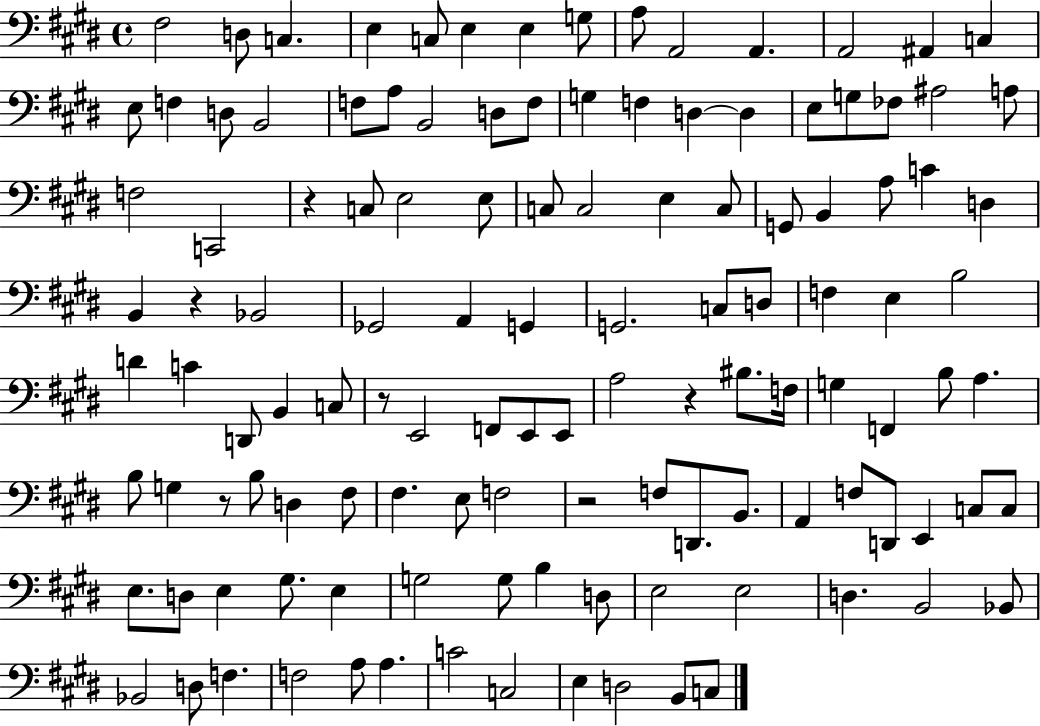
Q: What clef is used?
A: bass